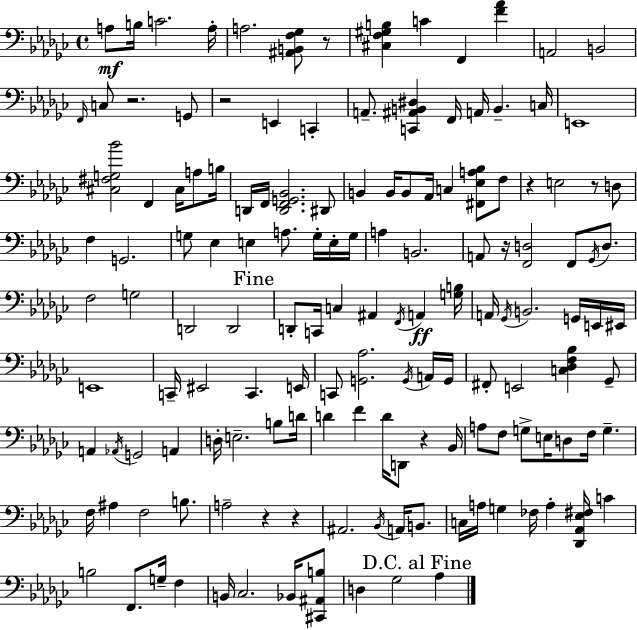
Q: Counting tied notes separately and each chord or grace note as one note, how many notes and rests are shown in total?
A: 145